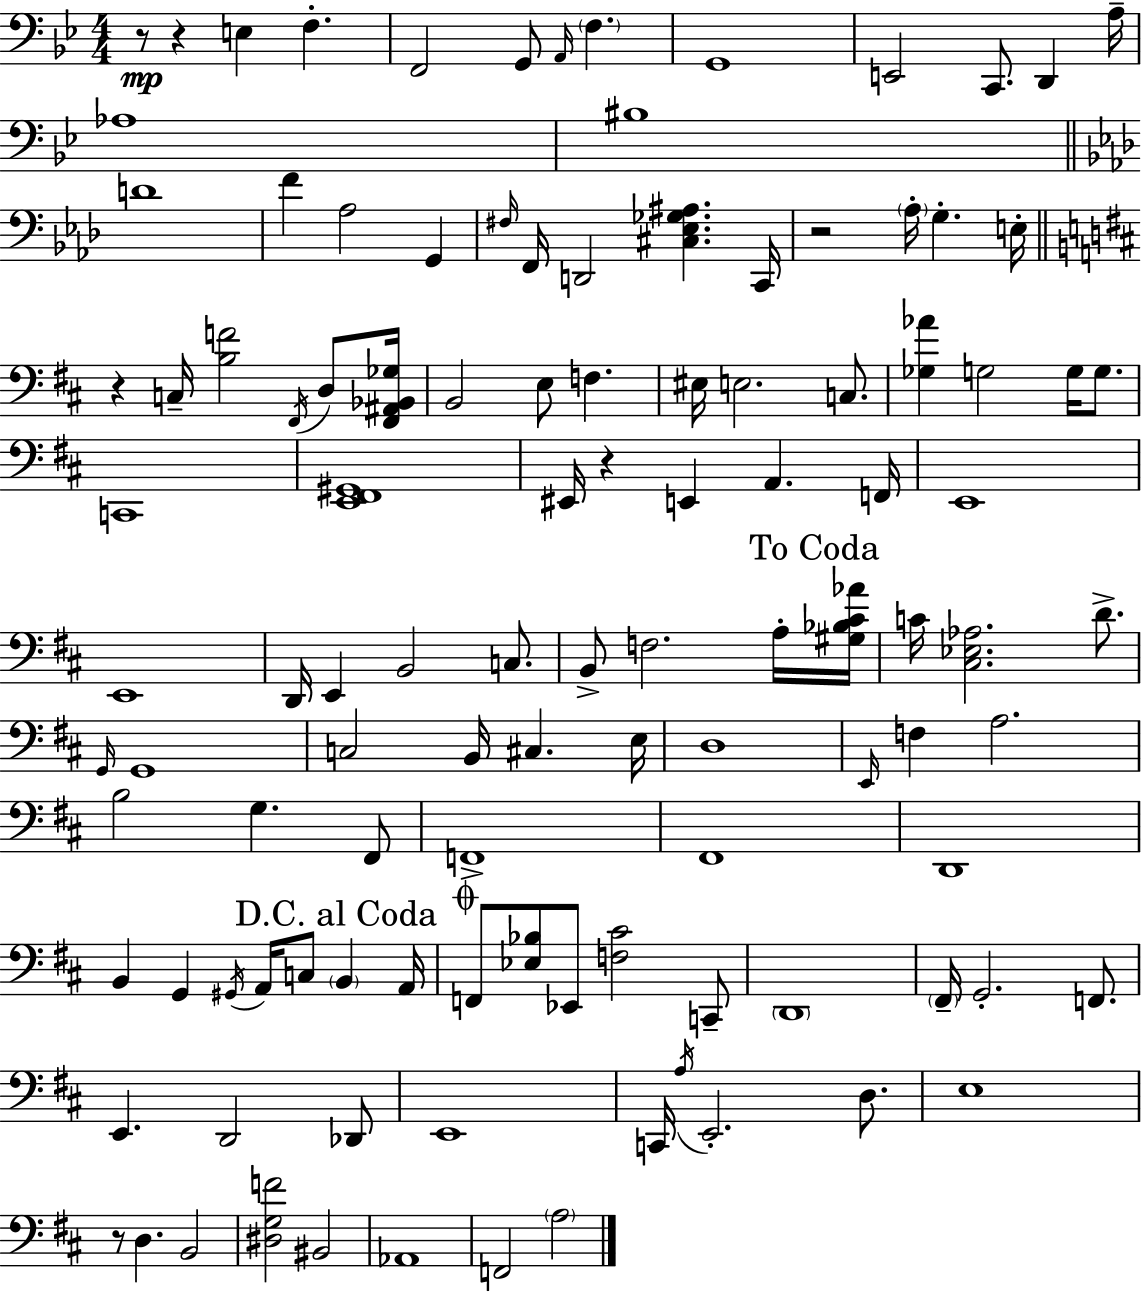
{
  \clef bass
  \numericTimeSignature
  \time 4/4
  \key bes \major
  r8\mp r4 e4 f4.-. | f,2 g,8 \grace { a,16 } \parenthesize f4. | g,1 | e,2 c,8. d,4 a16-- | \break aes1 | bis1 | \bar "||" \break \key f \minor d'1 | f'4 aes2 g,4 | \grace { fis16 } f,16 d,2 <cis ees ges ais>4. c,16 | r2 \parenthesize aes16-. g4.-. e16-. | \break \bar "||" \break \key d \major r4 c16-- <b f'>2 \acciaccatura { fis,16 } d8 <fis, ais, bes, ges>16 | b,2 e8 f4. | eis16 e2. c8. | <ges aes'>4 g2 g16 g8. | \break c,1 | <e, fis, gis,>1 | eis,16 r4 e,4 a,4. f,16 | e,1 | \break e,1 | d,16 e,4 b,2 c8. | b,8-> f2. a16-. <gis bes cis' aes'>16 | \once \override Score.RehearsalMark.break-visibility = #begin-of-line-invisible \once \override Score.RehearsalMark.self-alignment-X = #RIGHT \mark "To Coda" c'16 <cis ees aes>2. d'8.-> | \break \grace { g,16 } g,1 | c2 b,16 cis4. e16 | d1 | \grace { e,16 } f4 a2. | \break b2 g4. fis,8 | f,1-> | fis,1 | d,1 | \break b,4 g,4 \acciaccatura { gis,16 } a,16 c8 \parenthesize b,4 a,16 | \once \override Score.RehearsalMark.break-visibility = #begin-of-line-invisible \once \override Score.RehearsalMark.self-alignment-X = #RIGHT \mark "D.C. al Coda" <>^\markup { \musicglyph "scripts.coda" } f,8 <ees bes>8 ees,8 <f cis'>2 c,8-- | \parenthesize d,1 | \parenthesize fis,16-- g,2.-. f,8. | \break e,4. d,2 des,8 | e,1 | c,16 \acciaccatura { a16 } e,2.-. d8. | e1 | \break r8 d4. b,2 | <dis g f'>2 bis,2 | aes,1 | f,2 \parenthesize a2 | \break \bar "|."
}